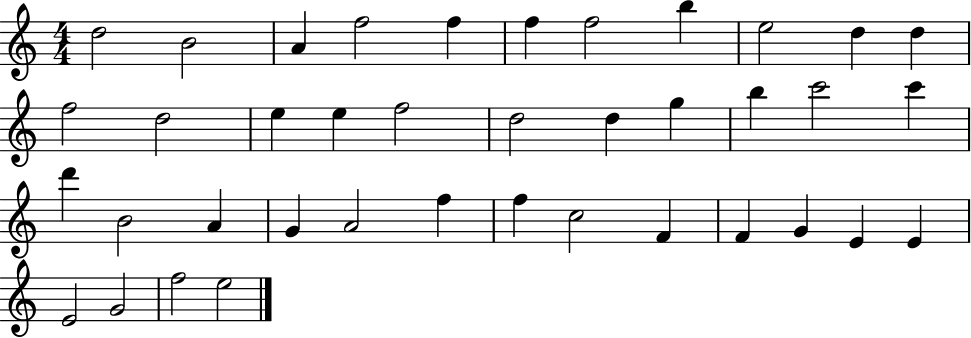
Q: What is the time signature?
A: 4/4